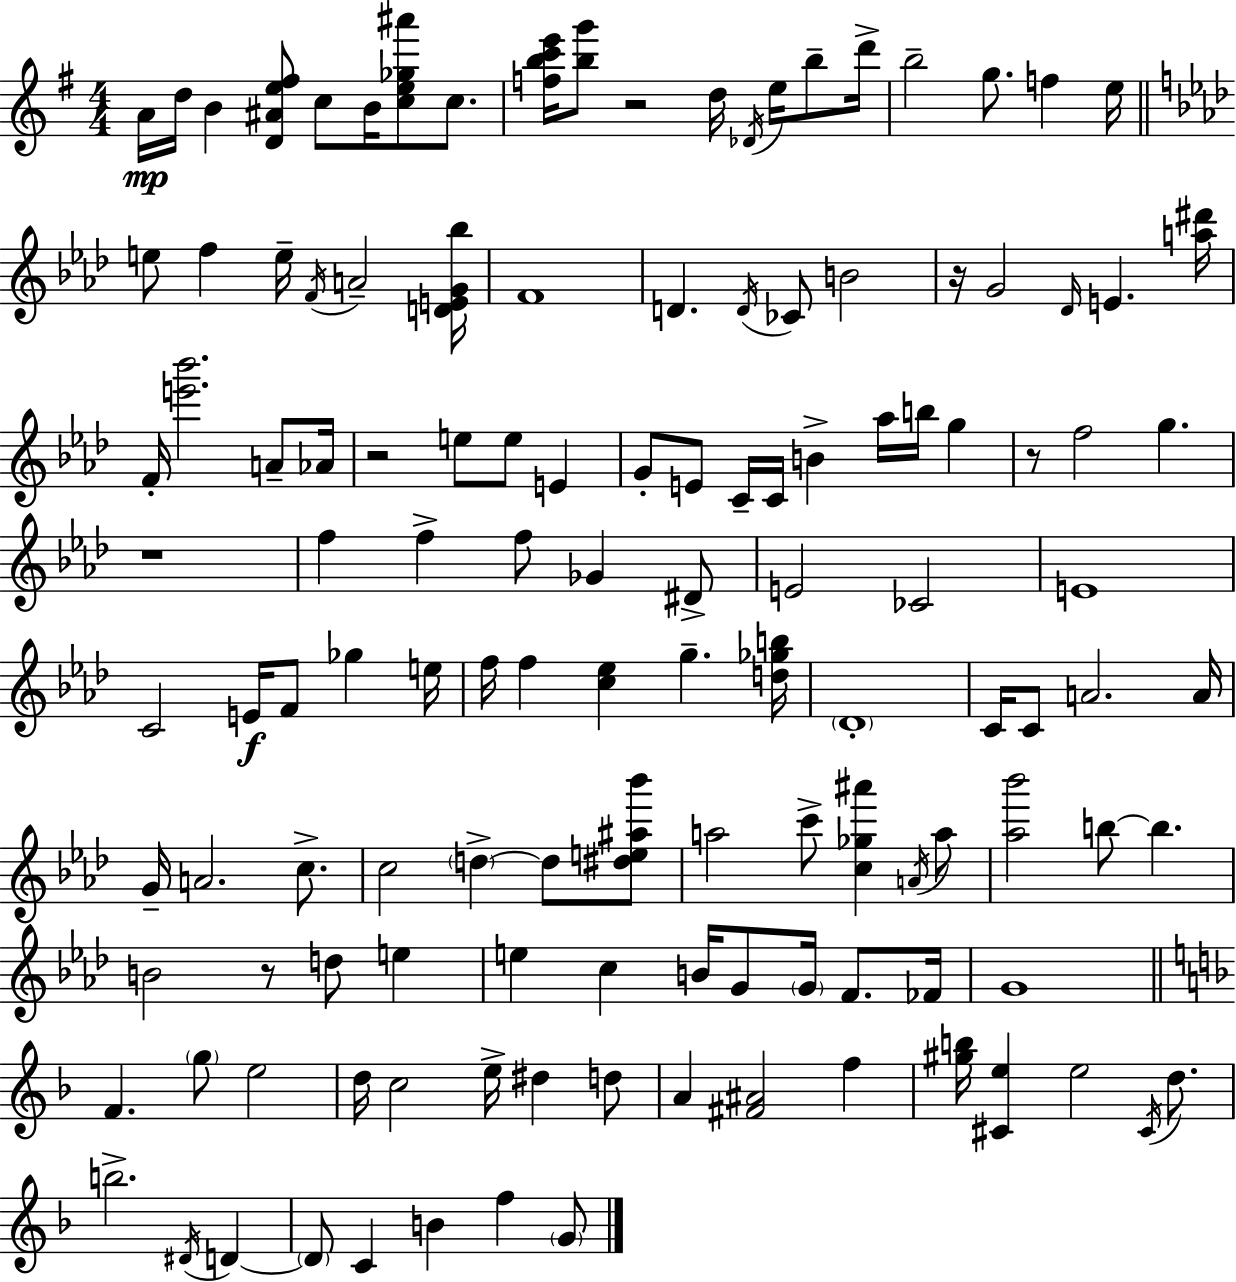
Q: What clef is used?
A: treble